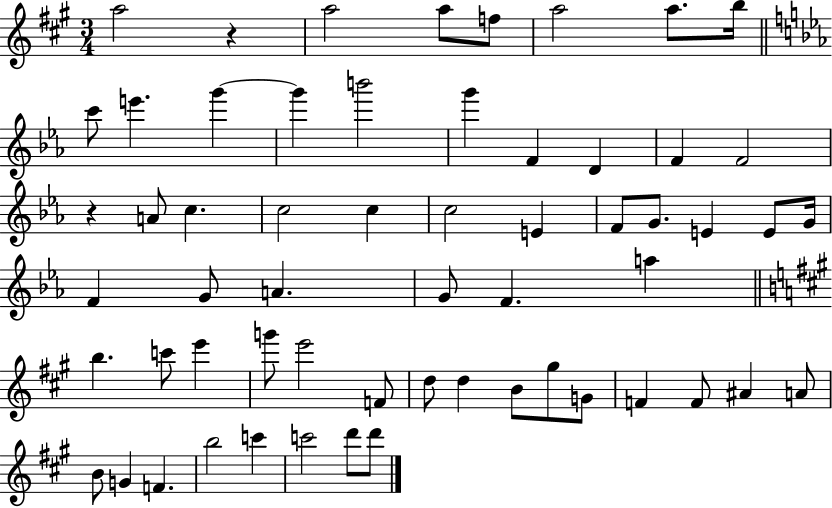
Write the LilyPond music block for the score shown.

{
  \clef treble
  \numericTimeSignature
  \time 3/4
  \key a \major
  a''2 r4 | a''2 a''8 f''8 | a''2 a''8. b''16 | \bar "||" \break \key c \minor c'''8 e'''4. g'''4~ | g'''4 b'''2 | g'''4 f'4 d'4 | f'4 f'2 | \break r4 a'8 c''4. | c''2 c''4 | c''2 e'4 | f'8 g'8. e'4 e'8 g'16 | \break f'4 g'8 a'4. | g'8 f'4. a''4 | \bar "||" \break \key a \major b''4. c'''8 e'''4 | g'''8 e'''2 f'8 | d''8 d''4 b'8 gis''8 g'8 | f'4 f'8 ais'4 a'8 | \break b'8 g'4 f'4. | b''2 c'''4 | c'''2 d'''8 d'''8 | \bar "|."
}